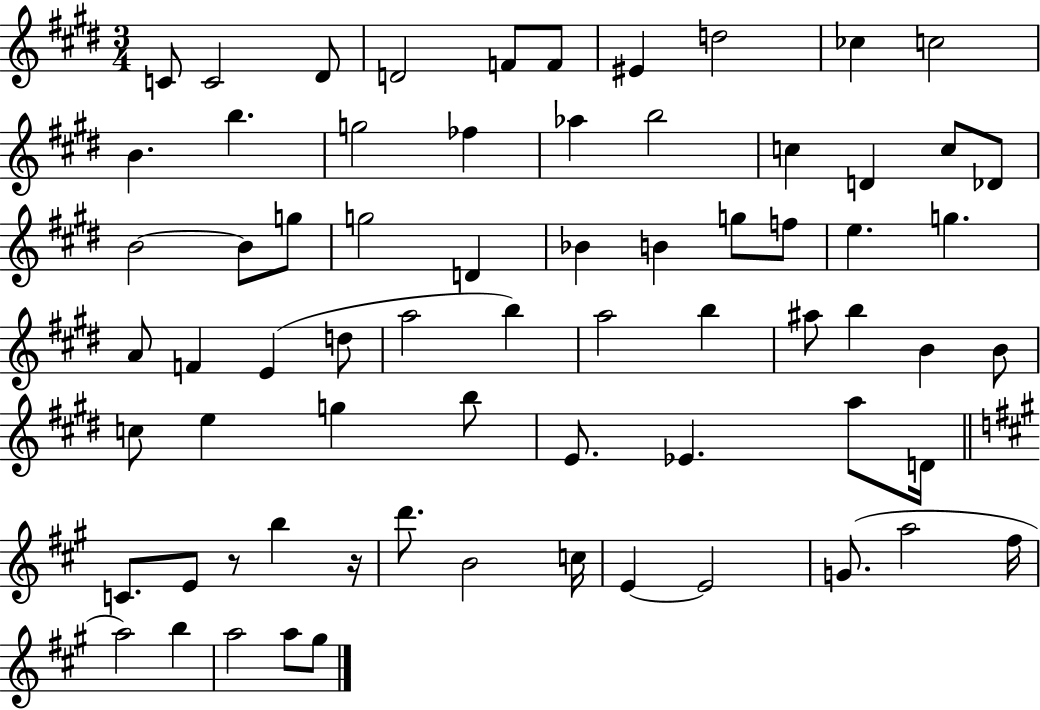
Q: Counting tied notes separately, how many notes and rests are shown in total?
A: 69